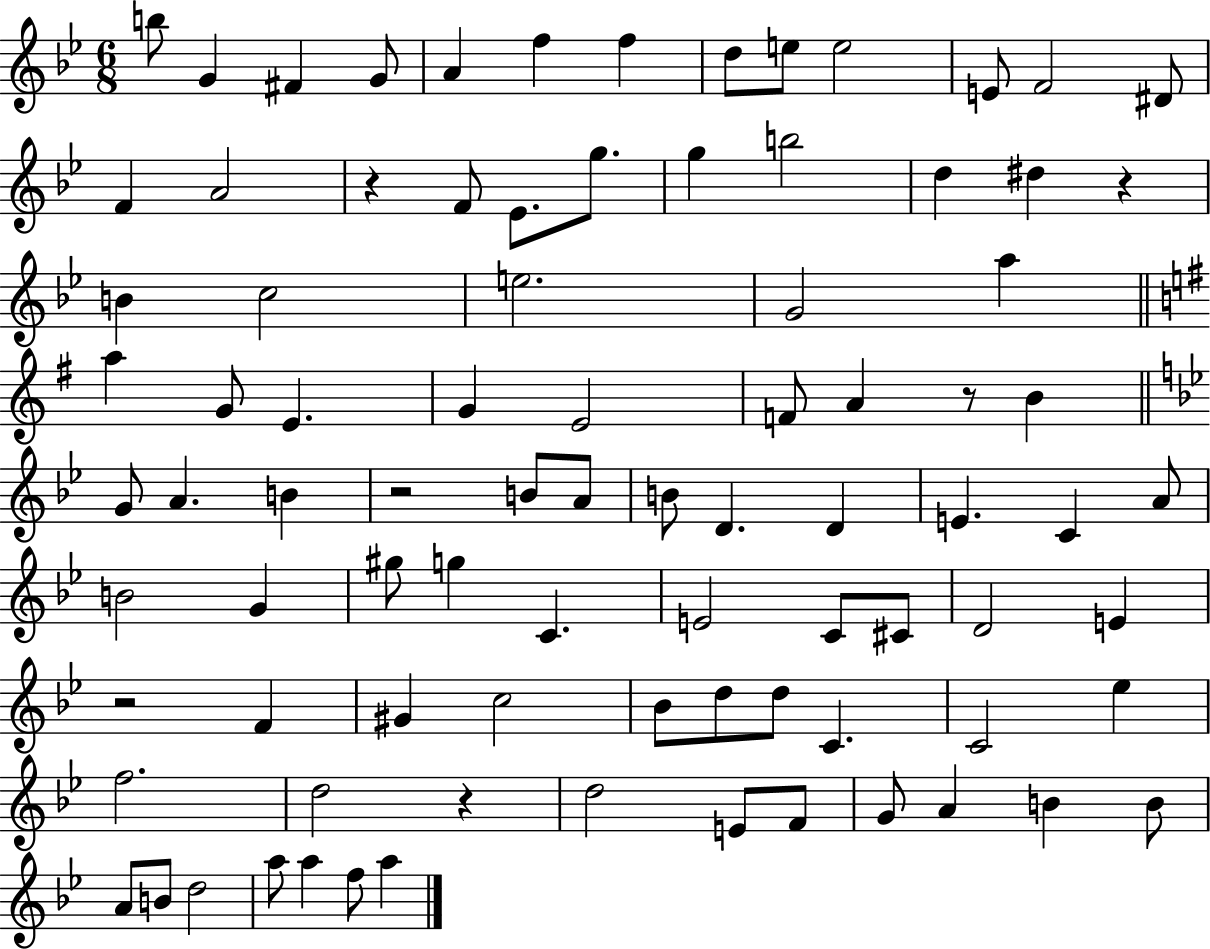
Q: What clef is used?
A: treble